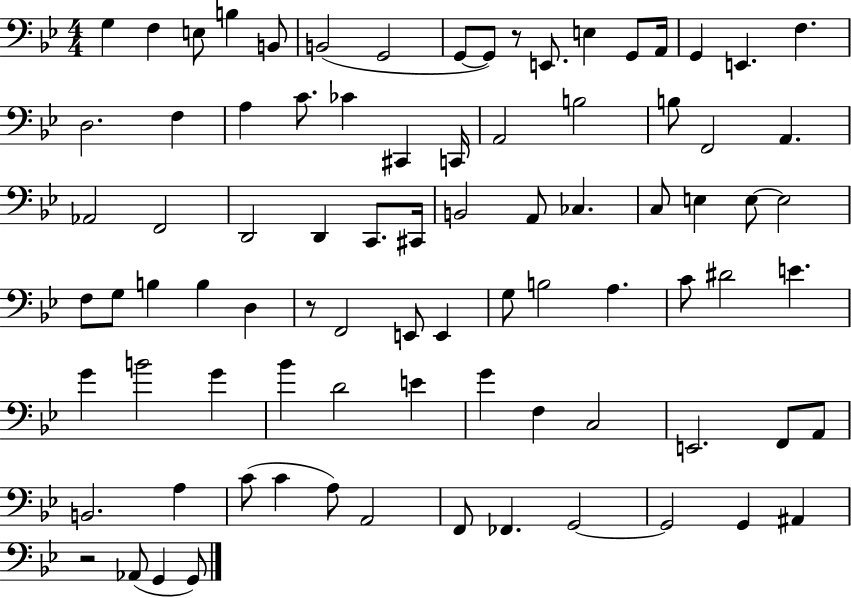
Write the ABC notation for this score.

X:1
T:
M:4/4
L:1/8
K:Bb clef=bass
G,2 F,2 =E, =B,2 =B,, | (=B,,4 G,,4 | G,,- G,,) z =E,,3/2 =E,2 G,, A,,/2 | G,,2 =E,,3 F,3 |
D,6 F,2 | A,2 C3/2 _C2 ^C,,2 =C,,/2 | A,,4 =B,4 | =B, F,,4 A,,3 |
_A,,4 F,,4 | D,,4 D,,2 C,,3/2 ^C,,/2 | =B,,4 A,, _C,3 | C, =E,2 =E,- =E,4 |
F, G, =B,2 =B,2 D,2 | z F,,4 =E,, =E,,2 | G, =B,4 A,3 | C ^D4 =E3 |
G2 =B4 G2 | B2 D4 =E2 | G2 F,2 C,4 | =E,,6 F,, A,, |
=B,,6 A,2 | (C C2 A,) A,,4 | F,, _F,,3 G,,4- | G,,4 G,,2 ^A,,2 |
z4 (_A,, G,,2 G,,) |]